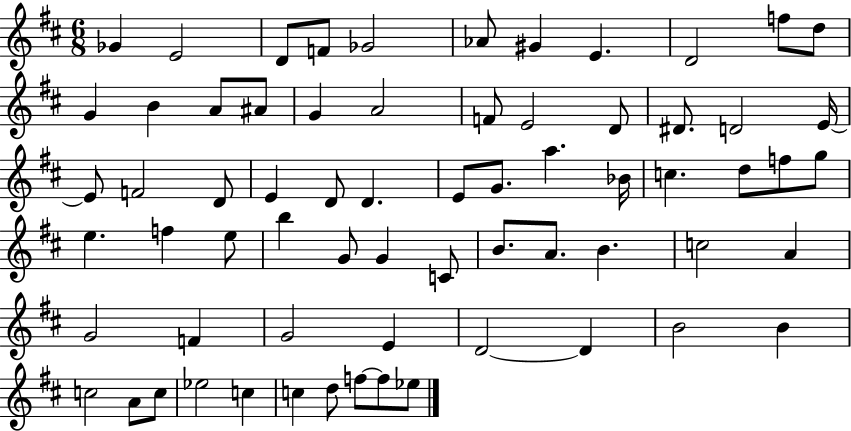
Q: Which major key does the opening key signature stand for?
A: D major